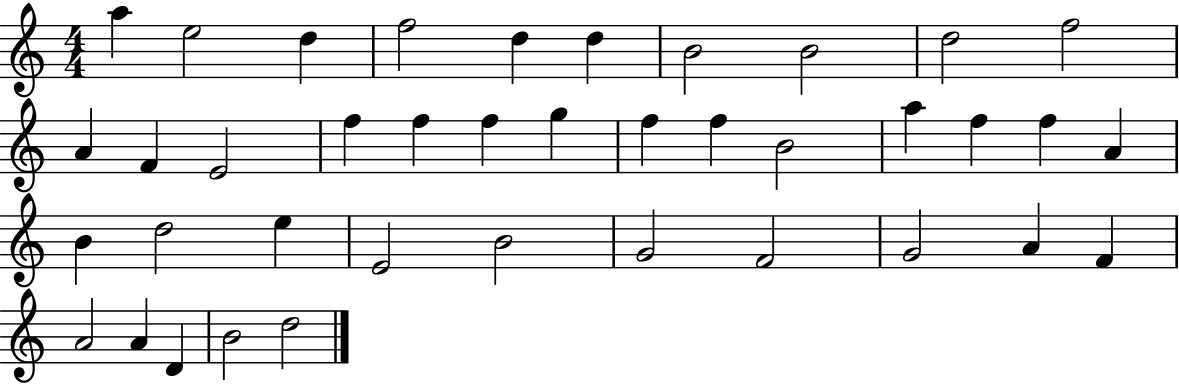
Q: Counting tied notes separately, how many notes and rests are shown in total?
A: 39